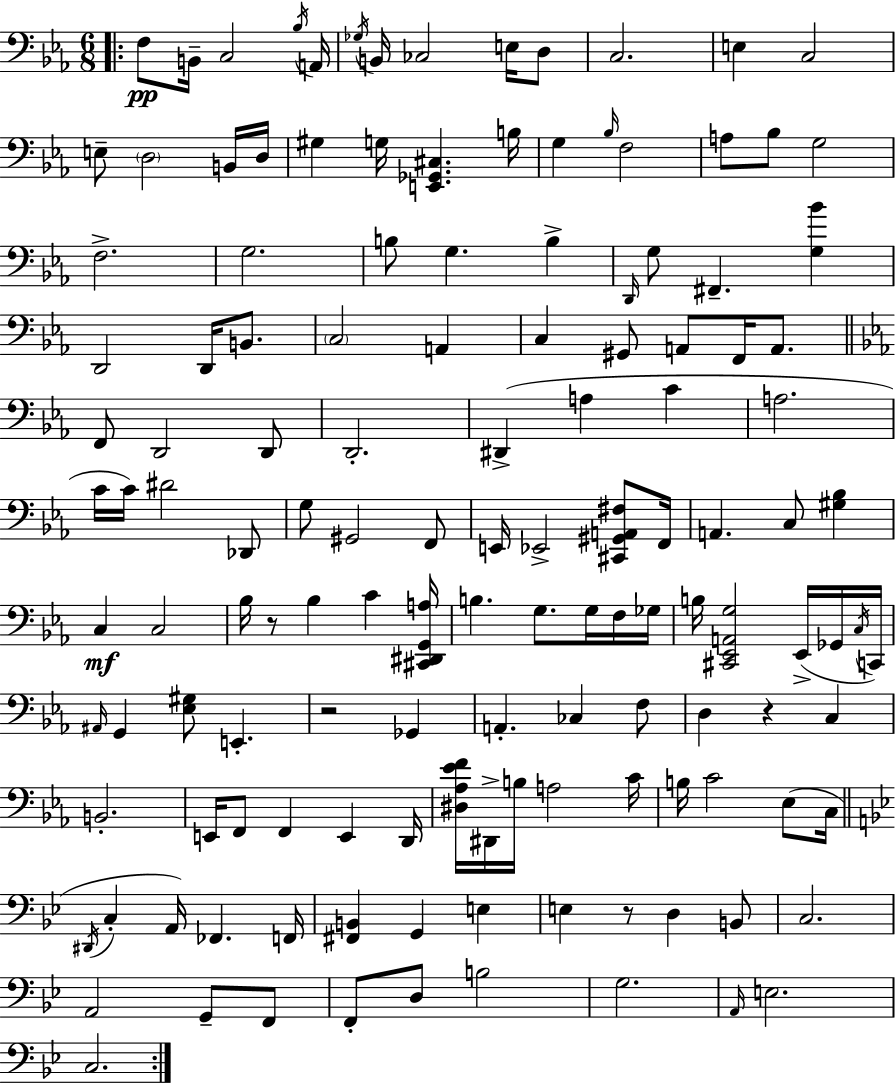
{
  \clef bass
  \numericTimeSignature
  \time 6/8
  \key ees \major
  \repeat volta 2 { \bar ".|:" f8\pp b,16-- c2 \acciaccatura { bes16 } a,16 | \acciaccatura { ges16 } b,16 ces2 e16 d8 | c2. | e4 c2 | \break e8-- \parenthesize d2 b,16 d16 | gis4 g16 <e, ges, cis>4. b16 | g4 \grace { bes16 } f2 | a8 bes8 g2 | \break f2.-> | g2. | b8 g4. b4-> | \grace { d,16 } g8 fis,4.-- <g bes'>4 | \break d,2 d,16 b,8. | \parenthesize c2 a,4 | c4 gis,8 a,8 f,16 a,8. | \bar "||" \break \key c \minor f,8 d,2 d,8 | d,2.-. | dis,4->( a4 c'4 | a2. | \break c'16 c'16) dis'2 des,8 | g8 gis,2 f,8 | e,16 ees,2-> <cis, gis, a, fis>8 f,16 | a,4. c8 <gis bes>4 | \break c4\mf c2 | bes16 r8 bes4 c'4 <cis, dis, g, a>16 | b4. g8. g16 f16 ges16 | b16 <cis, ees, a, g>2 ees,16->( ges,16 \acciaccatura { c16 }) c,16 | \break \grace { ais,16 } g,4 <ees gis>8 e,4.-. | r2 ges,4 | a,4.-. ces4 f8 | d4 r4 c4 | \break b,2.-. | e,16 f,8 f,4 e,4 d,16 | <dis aes ees' f'>16 dis,16-> b16 a2 c'16 | b16 c'2 ees8( c16 | \break \bar "||" \break \key bes \major \acciaccatura { dis,16 } c4-. a,16) fes,4. f,16 | <fis, b,>4 g,4 e4 | e4 r8 d4 b,8 | c2. | \break a,2 g,8-- f,8 | f,8-. d8 b2 | g2. | \grace { a,16 } e2. | \break c2. | }
}